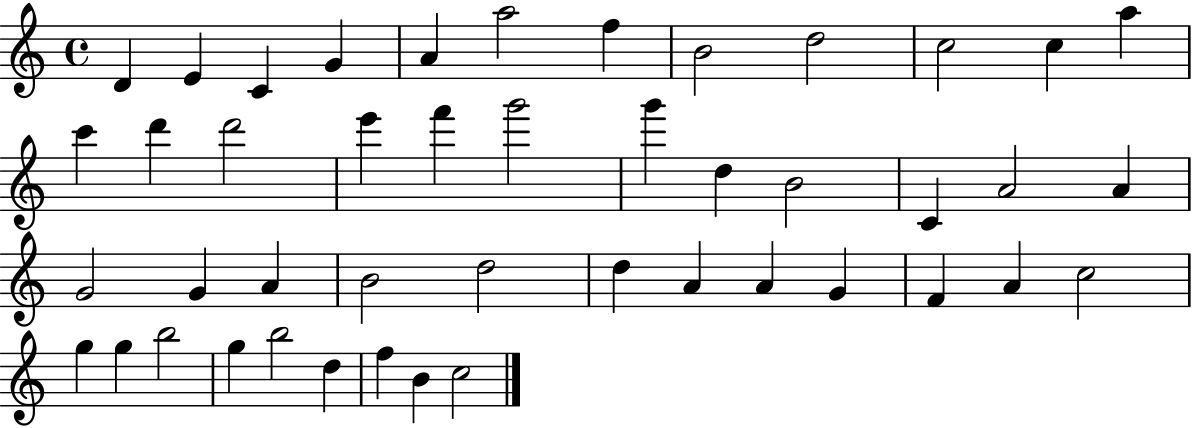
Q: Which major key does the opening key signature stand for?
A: C major